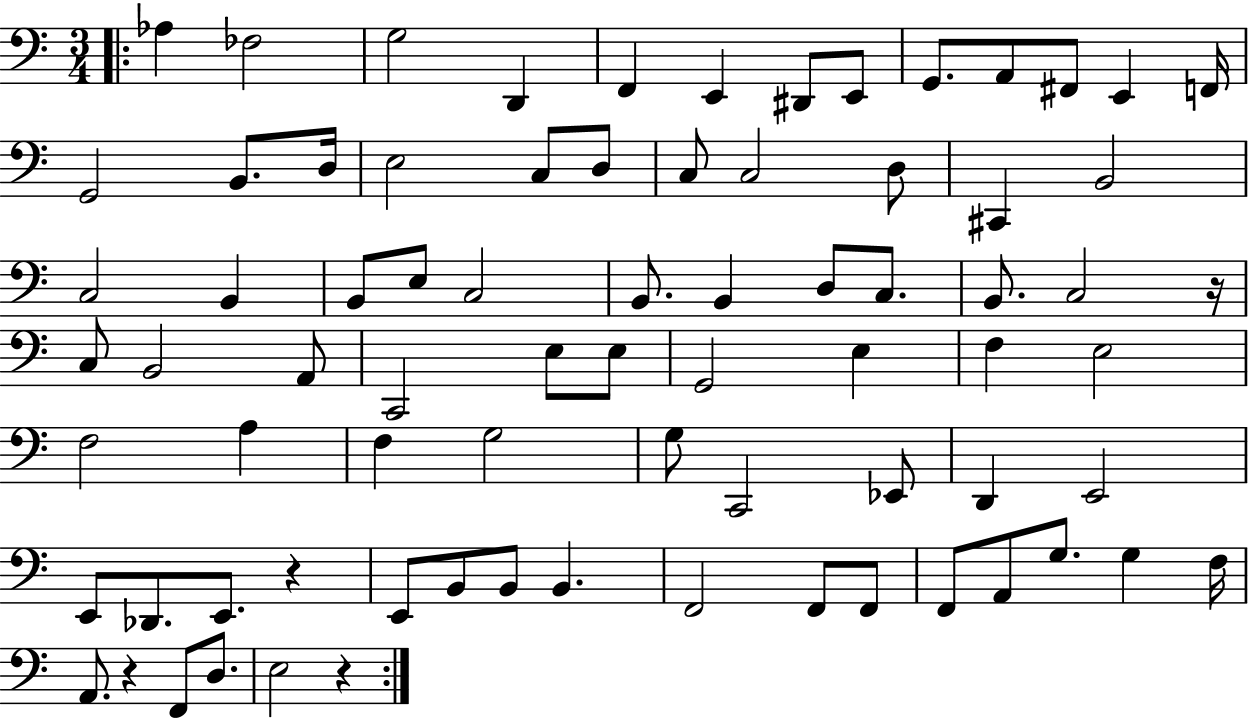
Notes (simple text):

Ab3/q Fb3/h G3/h D2/q F2/q E2/q D#2/e E2/e G2/e. A2/e F#2/e E2/q F2/s G2/h B2/e. D3/s E3/h C3/e D3/e C3/e C3/h D3/e C#2/q B2/h C3/h B2/q B2/e E3/e C3/h B2/e. B2/q D3/e C3/e. B2/e. C3/h R/s C3/e B2/h A2/e C2/h E3/e E3/e G2/h E3/q F3/q E3/h F3/h A3/q F3/q G3/h G3/e C2/h Eb2/e D2/q E2/h E2/e Db2/e. E2/e. R/q E2/e B2/e B2/e B2/q. F2/h F2/e F2/e F2/e A2/e G3/e. G3/q F3/s A2/e. R/q F2/e D3/e. E3/h R/q